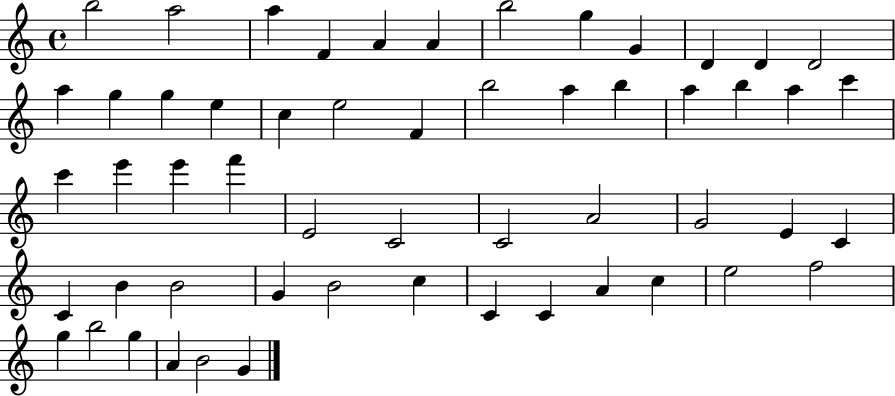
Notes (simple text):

B5/h A5/h A5/q F4/q A4/q A4/q B5/h G5/q G4/q D4/q D4/q D4/h A5/q G5/q G5/q E5/q C5/q E5/h F4/q B5/h A5/q B5/q A5/q B5/q A5/q C6/q C6/q E6/q E6/q F6/q E4/h C4/h C4/h A4/h G4/h E4/q C4/q C4/q B4/q B4/h G4/q B4/h C5/q C4/q C4/q A4/q C5/q E5/h F5/h G5/q B5/h G5/q A4/q B4/h G4/q